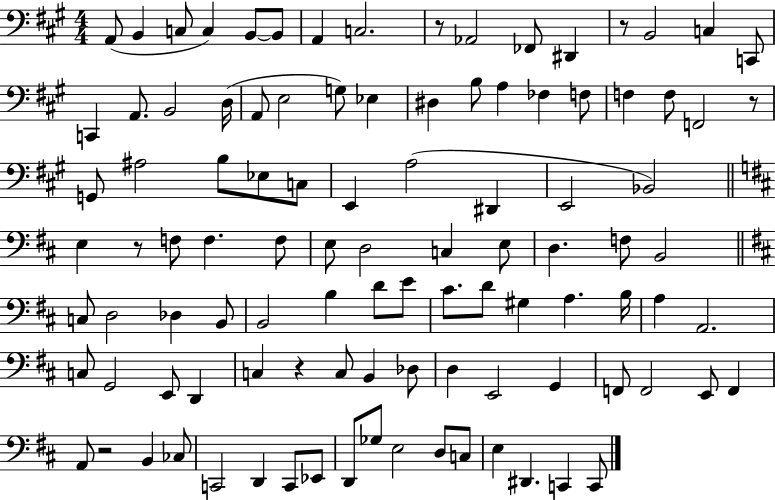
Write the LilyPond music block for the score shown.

{
  \clef bass
  \numericTimeSignature
  \time 4/4
  \key a \major
  a,8( b,4 c8 c4) b,8~ b,8 | a,4 c2. | r8 aes,2 fes,8 dis,4 | r8 b,2 c4 c,8 | \break c,4 a,8. b,2 d16( | a,8 e2 g8) ees4 | dis4 b8 a4 fes4 f8 | f4 f8 f,2 r8 | \break g,8 ais2 b8 ees8 c8 | e,4 a2( dis,4 | e,2 bes,2) | \bar "||" \break \key d \major e4 r8 f8 f4. f8 | e8 d2 c4 e8 | d4. f8 b,2 | \bar "||" \break \key b \minor c8 d2 des4 b,8 | b,2 b4 d'8 e'8 | cis'8. d'8 gis4 a4. b16 | a4 a,2. | \break c8 g,2 e,8 d,4 | c4 r4 c8 b,4 des8 | d4 e,2 g,4 | f,8 f,2 e,8 f,4 | \break a,8 r2 b,4 ces8 | c,2 d,4 c,8 ees,8 | d,8 ges8 e2 d8 c8 | e4 dis,4. c,4 c,8 | \break \bar "|."
}